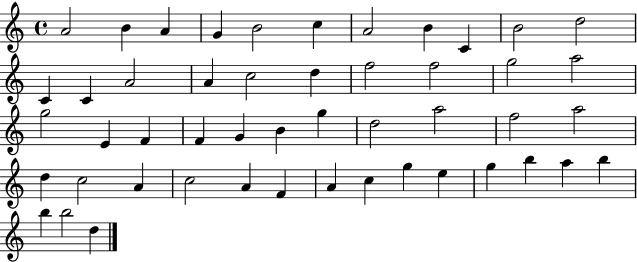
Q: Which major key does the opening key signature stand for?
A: C major